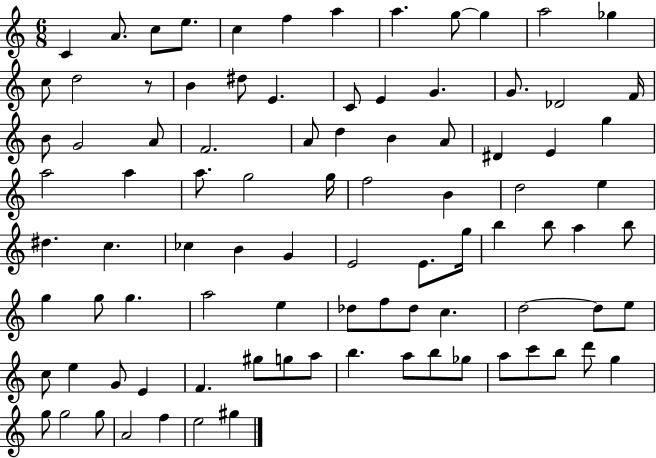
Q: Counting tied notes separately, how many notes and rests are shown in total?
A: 92